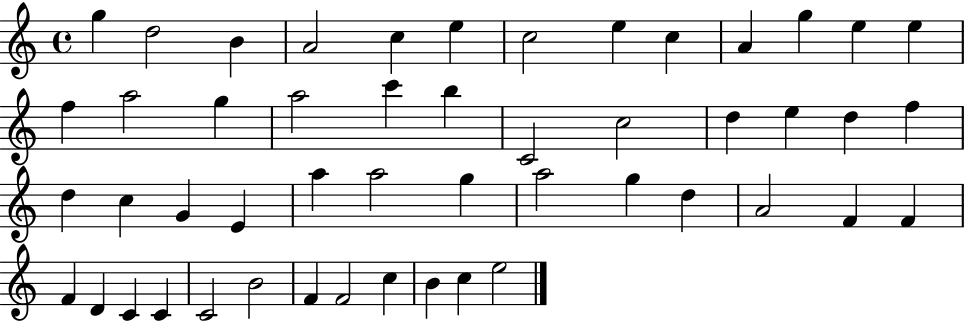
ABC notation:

X:1
T:
M:C
L:1/8
K:C
g2 d4 B2 | A4 c2 e2 | c4 e2 c2 | A2 g2 e2 e2 |
f2 a4 g2 | a4 c'2 b2 | C4 c4 | d2 e2 d2 f2 |
d2 c2 G2 E2 | a2 a4 g2 | a4 g2 d2 | A4 F2 F2 |
F2 D2 C2 C2 | C4 B4 | F2 F4 c2 | B2 c2 e4 |]